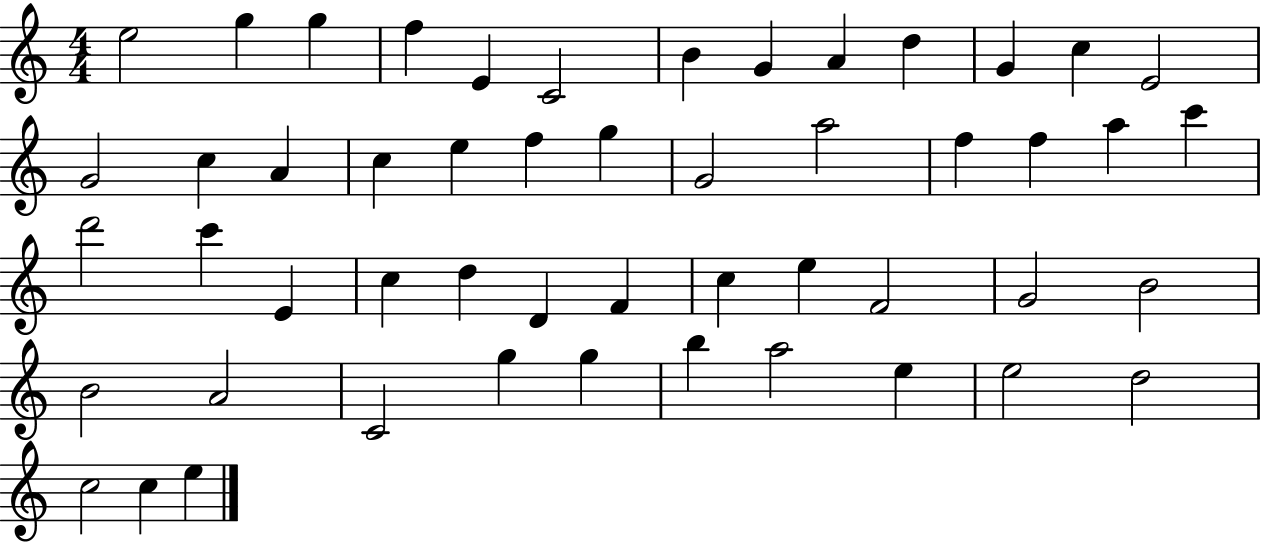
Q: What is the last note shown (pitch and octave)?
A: E5